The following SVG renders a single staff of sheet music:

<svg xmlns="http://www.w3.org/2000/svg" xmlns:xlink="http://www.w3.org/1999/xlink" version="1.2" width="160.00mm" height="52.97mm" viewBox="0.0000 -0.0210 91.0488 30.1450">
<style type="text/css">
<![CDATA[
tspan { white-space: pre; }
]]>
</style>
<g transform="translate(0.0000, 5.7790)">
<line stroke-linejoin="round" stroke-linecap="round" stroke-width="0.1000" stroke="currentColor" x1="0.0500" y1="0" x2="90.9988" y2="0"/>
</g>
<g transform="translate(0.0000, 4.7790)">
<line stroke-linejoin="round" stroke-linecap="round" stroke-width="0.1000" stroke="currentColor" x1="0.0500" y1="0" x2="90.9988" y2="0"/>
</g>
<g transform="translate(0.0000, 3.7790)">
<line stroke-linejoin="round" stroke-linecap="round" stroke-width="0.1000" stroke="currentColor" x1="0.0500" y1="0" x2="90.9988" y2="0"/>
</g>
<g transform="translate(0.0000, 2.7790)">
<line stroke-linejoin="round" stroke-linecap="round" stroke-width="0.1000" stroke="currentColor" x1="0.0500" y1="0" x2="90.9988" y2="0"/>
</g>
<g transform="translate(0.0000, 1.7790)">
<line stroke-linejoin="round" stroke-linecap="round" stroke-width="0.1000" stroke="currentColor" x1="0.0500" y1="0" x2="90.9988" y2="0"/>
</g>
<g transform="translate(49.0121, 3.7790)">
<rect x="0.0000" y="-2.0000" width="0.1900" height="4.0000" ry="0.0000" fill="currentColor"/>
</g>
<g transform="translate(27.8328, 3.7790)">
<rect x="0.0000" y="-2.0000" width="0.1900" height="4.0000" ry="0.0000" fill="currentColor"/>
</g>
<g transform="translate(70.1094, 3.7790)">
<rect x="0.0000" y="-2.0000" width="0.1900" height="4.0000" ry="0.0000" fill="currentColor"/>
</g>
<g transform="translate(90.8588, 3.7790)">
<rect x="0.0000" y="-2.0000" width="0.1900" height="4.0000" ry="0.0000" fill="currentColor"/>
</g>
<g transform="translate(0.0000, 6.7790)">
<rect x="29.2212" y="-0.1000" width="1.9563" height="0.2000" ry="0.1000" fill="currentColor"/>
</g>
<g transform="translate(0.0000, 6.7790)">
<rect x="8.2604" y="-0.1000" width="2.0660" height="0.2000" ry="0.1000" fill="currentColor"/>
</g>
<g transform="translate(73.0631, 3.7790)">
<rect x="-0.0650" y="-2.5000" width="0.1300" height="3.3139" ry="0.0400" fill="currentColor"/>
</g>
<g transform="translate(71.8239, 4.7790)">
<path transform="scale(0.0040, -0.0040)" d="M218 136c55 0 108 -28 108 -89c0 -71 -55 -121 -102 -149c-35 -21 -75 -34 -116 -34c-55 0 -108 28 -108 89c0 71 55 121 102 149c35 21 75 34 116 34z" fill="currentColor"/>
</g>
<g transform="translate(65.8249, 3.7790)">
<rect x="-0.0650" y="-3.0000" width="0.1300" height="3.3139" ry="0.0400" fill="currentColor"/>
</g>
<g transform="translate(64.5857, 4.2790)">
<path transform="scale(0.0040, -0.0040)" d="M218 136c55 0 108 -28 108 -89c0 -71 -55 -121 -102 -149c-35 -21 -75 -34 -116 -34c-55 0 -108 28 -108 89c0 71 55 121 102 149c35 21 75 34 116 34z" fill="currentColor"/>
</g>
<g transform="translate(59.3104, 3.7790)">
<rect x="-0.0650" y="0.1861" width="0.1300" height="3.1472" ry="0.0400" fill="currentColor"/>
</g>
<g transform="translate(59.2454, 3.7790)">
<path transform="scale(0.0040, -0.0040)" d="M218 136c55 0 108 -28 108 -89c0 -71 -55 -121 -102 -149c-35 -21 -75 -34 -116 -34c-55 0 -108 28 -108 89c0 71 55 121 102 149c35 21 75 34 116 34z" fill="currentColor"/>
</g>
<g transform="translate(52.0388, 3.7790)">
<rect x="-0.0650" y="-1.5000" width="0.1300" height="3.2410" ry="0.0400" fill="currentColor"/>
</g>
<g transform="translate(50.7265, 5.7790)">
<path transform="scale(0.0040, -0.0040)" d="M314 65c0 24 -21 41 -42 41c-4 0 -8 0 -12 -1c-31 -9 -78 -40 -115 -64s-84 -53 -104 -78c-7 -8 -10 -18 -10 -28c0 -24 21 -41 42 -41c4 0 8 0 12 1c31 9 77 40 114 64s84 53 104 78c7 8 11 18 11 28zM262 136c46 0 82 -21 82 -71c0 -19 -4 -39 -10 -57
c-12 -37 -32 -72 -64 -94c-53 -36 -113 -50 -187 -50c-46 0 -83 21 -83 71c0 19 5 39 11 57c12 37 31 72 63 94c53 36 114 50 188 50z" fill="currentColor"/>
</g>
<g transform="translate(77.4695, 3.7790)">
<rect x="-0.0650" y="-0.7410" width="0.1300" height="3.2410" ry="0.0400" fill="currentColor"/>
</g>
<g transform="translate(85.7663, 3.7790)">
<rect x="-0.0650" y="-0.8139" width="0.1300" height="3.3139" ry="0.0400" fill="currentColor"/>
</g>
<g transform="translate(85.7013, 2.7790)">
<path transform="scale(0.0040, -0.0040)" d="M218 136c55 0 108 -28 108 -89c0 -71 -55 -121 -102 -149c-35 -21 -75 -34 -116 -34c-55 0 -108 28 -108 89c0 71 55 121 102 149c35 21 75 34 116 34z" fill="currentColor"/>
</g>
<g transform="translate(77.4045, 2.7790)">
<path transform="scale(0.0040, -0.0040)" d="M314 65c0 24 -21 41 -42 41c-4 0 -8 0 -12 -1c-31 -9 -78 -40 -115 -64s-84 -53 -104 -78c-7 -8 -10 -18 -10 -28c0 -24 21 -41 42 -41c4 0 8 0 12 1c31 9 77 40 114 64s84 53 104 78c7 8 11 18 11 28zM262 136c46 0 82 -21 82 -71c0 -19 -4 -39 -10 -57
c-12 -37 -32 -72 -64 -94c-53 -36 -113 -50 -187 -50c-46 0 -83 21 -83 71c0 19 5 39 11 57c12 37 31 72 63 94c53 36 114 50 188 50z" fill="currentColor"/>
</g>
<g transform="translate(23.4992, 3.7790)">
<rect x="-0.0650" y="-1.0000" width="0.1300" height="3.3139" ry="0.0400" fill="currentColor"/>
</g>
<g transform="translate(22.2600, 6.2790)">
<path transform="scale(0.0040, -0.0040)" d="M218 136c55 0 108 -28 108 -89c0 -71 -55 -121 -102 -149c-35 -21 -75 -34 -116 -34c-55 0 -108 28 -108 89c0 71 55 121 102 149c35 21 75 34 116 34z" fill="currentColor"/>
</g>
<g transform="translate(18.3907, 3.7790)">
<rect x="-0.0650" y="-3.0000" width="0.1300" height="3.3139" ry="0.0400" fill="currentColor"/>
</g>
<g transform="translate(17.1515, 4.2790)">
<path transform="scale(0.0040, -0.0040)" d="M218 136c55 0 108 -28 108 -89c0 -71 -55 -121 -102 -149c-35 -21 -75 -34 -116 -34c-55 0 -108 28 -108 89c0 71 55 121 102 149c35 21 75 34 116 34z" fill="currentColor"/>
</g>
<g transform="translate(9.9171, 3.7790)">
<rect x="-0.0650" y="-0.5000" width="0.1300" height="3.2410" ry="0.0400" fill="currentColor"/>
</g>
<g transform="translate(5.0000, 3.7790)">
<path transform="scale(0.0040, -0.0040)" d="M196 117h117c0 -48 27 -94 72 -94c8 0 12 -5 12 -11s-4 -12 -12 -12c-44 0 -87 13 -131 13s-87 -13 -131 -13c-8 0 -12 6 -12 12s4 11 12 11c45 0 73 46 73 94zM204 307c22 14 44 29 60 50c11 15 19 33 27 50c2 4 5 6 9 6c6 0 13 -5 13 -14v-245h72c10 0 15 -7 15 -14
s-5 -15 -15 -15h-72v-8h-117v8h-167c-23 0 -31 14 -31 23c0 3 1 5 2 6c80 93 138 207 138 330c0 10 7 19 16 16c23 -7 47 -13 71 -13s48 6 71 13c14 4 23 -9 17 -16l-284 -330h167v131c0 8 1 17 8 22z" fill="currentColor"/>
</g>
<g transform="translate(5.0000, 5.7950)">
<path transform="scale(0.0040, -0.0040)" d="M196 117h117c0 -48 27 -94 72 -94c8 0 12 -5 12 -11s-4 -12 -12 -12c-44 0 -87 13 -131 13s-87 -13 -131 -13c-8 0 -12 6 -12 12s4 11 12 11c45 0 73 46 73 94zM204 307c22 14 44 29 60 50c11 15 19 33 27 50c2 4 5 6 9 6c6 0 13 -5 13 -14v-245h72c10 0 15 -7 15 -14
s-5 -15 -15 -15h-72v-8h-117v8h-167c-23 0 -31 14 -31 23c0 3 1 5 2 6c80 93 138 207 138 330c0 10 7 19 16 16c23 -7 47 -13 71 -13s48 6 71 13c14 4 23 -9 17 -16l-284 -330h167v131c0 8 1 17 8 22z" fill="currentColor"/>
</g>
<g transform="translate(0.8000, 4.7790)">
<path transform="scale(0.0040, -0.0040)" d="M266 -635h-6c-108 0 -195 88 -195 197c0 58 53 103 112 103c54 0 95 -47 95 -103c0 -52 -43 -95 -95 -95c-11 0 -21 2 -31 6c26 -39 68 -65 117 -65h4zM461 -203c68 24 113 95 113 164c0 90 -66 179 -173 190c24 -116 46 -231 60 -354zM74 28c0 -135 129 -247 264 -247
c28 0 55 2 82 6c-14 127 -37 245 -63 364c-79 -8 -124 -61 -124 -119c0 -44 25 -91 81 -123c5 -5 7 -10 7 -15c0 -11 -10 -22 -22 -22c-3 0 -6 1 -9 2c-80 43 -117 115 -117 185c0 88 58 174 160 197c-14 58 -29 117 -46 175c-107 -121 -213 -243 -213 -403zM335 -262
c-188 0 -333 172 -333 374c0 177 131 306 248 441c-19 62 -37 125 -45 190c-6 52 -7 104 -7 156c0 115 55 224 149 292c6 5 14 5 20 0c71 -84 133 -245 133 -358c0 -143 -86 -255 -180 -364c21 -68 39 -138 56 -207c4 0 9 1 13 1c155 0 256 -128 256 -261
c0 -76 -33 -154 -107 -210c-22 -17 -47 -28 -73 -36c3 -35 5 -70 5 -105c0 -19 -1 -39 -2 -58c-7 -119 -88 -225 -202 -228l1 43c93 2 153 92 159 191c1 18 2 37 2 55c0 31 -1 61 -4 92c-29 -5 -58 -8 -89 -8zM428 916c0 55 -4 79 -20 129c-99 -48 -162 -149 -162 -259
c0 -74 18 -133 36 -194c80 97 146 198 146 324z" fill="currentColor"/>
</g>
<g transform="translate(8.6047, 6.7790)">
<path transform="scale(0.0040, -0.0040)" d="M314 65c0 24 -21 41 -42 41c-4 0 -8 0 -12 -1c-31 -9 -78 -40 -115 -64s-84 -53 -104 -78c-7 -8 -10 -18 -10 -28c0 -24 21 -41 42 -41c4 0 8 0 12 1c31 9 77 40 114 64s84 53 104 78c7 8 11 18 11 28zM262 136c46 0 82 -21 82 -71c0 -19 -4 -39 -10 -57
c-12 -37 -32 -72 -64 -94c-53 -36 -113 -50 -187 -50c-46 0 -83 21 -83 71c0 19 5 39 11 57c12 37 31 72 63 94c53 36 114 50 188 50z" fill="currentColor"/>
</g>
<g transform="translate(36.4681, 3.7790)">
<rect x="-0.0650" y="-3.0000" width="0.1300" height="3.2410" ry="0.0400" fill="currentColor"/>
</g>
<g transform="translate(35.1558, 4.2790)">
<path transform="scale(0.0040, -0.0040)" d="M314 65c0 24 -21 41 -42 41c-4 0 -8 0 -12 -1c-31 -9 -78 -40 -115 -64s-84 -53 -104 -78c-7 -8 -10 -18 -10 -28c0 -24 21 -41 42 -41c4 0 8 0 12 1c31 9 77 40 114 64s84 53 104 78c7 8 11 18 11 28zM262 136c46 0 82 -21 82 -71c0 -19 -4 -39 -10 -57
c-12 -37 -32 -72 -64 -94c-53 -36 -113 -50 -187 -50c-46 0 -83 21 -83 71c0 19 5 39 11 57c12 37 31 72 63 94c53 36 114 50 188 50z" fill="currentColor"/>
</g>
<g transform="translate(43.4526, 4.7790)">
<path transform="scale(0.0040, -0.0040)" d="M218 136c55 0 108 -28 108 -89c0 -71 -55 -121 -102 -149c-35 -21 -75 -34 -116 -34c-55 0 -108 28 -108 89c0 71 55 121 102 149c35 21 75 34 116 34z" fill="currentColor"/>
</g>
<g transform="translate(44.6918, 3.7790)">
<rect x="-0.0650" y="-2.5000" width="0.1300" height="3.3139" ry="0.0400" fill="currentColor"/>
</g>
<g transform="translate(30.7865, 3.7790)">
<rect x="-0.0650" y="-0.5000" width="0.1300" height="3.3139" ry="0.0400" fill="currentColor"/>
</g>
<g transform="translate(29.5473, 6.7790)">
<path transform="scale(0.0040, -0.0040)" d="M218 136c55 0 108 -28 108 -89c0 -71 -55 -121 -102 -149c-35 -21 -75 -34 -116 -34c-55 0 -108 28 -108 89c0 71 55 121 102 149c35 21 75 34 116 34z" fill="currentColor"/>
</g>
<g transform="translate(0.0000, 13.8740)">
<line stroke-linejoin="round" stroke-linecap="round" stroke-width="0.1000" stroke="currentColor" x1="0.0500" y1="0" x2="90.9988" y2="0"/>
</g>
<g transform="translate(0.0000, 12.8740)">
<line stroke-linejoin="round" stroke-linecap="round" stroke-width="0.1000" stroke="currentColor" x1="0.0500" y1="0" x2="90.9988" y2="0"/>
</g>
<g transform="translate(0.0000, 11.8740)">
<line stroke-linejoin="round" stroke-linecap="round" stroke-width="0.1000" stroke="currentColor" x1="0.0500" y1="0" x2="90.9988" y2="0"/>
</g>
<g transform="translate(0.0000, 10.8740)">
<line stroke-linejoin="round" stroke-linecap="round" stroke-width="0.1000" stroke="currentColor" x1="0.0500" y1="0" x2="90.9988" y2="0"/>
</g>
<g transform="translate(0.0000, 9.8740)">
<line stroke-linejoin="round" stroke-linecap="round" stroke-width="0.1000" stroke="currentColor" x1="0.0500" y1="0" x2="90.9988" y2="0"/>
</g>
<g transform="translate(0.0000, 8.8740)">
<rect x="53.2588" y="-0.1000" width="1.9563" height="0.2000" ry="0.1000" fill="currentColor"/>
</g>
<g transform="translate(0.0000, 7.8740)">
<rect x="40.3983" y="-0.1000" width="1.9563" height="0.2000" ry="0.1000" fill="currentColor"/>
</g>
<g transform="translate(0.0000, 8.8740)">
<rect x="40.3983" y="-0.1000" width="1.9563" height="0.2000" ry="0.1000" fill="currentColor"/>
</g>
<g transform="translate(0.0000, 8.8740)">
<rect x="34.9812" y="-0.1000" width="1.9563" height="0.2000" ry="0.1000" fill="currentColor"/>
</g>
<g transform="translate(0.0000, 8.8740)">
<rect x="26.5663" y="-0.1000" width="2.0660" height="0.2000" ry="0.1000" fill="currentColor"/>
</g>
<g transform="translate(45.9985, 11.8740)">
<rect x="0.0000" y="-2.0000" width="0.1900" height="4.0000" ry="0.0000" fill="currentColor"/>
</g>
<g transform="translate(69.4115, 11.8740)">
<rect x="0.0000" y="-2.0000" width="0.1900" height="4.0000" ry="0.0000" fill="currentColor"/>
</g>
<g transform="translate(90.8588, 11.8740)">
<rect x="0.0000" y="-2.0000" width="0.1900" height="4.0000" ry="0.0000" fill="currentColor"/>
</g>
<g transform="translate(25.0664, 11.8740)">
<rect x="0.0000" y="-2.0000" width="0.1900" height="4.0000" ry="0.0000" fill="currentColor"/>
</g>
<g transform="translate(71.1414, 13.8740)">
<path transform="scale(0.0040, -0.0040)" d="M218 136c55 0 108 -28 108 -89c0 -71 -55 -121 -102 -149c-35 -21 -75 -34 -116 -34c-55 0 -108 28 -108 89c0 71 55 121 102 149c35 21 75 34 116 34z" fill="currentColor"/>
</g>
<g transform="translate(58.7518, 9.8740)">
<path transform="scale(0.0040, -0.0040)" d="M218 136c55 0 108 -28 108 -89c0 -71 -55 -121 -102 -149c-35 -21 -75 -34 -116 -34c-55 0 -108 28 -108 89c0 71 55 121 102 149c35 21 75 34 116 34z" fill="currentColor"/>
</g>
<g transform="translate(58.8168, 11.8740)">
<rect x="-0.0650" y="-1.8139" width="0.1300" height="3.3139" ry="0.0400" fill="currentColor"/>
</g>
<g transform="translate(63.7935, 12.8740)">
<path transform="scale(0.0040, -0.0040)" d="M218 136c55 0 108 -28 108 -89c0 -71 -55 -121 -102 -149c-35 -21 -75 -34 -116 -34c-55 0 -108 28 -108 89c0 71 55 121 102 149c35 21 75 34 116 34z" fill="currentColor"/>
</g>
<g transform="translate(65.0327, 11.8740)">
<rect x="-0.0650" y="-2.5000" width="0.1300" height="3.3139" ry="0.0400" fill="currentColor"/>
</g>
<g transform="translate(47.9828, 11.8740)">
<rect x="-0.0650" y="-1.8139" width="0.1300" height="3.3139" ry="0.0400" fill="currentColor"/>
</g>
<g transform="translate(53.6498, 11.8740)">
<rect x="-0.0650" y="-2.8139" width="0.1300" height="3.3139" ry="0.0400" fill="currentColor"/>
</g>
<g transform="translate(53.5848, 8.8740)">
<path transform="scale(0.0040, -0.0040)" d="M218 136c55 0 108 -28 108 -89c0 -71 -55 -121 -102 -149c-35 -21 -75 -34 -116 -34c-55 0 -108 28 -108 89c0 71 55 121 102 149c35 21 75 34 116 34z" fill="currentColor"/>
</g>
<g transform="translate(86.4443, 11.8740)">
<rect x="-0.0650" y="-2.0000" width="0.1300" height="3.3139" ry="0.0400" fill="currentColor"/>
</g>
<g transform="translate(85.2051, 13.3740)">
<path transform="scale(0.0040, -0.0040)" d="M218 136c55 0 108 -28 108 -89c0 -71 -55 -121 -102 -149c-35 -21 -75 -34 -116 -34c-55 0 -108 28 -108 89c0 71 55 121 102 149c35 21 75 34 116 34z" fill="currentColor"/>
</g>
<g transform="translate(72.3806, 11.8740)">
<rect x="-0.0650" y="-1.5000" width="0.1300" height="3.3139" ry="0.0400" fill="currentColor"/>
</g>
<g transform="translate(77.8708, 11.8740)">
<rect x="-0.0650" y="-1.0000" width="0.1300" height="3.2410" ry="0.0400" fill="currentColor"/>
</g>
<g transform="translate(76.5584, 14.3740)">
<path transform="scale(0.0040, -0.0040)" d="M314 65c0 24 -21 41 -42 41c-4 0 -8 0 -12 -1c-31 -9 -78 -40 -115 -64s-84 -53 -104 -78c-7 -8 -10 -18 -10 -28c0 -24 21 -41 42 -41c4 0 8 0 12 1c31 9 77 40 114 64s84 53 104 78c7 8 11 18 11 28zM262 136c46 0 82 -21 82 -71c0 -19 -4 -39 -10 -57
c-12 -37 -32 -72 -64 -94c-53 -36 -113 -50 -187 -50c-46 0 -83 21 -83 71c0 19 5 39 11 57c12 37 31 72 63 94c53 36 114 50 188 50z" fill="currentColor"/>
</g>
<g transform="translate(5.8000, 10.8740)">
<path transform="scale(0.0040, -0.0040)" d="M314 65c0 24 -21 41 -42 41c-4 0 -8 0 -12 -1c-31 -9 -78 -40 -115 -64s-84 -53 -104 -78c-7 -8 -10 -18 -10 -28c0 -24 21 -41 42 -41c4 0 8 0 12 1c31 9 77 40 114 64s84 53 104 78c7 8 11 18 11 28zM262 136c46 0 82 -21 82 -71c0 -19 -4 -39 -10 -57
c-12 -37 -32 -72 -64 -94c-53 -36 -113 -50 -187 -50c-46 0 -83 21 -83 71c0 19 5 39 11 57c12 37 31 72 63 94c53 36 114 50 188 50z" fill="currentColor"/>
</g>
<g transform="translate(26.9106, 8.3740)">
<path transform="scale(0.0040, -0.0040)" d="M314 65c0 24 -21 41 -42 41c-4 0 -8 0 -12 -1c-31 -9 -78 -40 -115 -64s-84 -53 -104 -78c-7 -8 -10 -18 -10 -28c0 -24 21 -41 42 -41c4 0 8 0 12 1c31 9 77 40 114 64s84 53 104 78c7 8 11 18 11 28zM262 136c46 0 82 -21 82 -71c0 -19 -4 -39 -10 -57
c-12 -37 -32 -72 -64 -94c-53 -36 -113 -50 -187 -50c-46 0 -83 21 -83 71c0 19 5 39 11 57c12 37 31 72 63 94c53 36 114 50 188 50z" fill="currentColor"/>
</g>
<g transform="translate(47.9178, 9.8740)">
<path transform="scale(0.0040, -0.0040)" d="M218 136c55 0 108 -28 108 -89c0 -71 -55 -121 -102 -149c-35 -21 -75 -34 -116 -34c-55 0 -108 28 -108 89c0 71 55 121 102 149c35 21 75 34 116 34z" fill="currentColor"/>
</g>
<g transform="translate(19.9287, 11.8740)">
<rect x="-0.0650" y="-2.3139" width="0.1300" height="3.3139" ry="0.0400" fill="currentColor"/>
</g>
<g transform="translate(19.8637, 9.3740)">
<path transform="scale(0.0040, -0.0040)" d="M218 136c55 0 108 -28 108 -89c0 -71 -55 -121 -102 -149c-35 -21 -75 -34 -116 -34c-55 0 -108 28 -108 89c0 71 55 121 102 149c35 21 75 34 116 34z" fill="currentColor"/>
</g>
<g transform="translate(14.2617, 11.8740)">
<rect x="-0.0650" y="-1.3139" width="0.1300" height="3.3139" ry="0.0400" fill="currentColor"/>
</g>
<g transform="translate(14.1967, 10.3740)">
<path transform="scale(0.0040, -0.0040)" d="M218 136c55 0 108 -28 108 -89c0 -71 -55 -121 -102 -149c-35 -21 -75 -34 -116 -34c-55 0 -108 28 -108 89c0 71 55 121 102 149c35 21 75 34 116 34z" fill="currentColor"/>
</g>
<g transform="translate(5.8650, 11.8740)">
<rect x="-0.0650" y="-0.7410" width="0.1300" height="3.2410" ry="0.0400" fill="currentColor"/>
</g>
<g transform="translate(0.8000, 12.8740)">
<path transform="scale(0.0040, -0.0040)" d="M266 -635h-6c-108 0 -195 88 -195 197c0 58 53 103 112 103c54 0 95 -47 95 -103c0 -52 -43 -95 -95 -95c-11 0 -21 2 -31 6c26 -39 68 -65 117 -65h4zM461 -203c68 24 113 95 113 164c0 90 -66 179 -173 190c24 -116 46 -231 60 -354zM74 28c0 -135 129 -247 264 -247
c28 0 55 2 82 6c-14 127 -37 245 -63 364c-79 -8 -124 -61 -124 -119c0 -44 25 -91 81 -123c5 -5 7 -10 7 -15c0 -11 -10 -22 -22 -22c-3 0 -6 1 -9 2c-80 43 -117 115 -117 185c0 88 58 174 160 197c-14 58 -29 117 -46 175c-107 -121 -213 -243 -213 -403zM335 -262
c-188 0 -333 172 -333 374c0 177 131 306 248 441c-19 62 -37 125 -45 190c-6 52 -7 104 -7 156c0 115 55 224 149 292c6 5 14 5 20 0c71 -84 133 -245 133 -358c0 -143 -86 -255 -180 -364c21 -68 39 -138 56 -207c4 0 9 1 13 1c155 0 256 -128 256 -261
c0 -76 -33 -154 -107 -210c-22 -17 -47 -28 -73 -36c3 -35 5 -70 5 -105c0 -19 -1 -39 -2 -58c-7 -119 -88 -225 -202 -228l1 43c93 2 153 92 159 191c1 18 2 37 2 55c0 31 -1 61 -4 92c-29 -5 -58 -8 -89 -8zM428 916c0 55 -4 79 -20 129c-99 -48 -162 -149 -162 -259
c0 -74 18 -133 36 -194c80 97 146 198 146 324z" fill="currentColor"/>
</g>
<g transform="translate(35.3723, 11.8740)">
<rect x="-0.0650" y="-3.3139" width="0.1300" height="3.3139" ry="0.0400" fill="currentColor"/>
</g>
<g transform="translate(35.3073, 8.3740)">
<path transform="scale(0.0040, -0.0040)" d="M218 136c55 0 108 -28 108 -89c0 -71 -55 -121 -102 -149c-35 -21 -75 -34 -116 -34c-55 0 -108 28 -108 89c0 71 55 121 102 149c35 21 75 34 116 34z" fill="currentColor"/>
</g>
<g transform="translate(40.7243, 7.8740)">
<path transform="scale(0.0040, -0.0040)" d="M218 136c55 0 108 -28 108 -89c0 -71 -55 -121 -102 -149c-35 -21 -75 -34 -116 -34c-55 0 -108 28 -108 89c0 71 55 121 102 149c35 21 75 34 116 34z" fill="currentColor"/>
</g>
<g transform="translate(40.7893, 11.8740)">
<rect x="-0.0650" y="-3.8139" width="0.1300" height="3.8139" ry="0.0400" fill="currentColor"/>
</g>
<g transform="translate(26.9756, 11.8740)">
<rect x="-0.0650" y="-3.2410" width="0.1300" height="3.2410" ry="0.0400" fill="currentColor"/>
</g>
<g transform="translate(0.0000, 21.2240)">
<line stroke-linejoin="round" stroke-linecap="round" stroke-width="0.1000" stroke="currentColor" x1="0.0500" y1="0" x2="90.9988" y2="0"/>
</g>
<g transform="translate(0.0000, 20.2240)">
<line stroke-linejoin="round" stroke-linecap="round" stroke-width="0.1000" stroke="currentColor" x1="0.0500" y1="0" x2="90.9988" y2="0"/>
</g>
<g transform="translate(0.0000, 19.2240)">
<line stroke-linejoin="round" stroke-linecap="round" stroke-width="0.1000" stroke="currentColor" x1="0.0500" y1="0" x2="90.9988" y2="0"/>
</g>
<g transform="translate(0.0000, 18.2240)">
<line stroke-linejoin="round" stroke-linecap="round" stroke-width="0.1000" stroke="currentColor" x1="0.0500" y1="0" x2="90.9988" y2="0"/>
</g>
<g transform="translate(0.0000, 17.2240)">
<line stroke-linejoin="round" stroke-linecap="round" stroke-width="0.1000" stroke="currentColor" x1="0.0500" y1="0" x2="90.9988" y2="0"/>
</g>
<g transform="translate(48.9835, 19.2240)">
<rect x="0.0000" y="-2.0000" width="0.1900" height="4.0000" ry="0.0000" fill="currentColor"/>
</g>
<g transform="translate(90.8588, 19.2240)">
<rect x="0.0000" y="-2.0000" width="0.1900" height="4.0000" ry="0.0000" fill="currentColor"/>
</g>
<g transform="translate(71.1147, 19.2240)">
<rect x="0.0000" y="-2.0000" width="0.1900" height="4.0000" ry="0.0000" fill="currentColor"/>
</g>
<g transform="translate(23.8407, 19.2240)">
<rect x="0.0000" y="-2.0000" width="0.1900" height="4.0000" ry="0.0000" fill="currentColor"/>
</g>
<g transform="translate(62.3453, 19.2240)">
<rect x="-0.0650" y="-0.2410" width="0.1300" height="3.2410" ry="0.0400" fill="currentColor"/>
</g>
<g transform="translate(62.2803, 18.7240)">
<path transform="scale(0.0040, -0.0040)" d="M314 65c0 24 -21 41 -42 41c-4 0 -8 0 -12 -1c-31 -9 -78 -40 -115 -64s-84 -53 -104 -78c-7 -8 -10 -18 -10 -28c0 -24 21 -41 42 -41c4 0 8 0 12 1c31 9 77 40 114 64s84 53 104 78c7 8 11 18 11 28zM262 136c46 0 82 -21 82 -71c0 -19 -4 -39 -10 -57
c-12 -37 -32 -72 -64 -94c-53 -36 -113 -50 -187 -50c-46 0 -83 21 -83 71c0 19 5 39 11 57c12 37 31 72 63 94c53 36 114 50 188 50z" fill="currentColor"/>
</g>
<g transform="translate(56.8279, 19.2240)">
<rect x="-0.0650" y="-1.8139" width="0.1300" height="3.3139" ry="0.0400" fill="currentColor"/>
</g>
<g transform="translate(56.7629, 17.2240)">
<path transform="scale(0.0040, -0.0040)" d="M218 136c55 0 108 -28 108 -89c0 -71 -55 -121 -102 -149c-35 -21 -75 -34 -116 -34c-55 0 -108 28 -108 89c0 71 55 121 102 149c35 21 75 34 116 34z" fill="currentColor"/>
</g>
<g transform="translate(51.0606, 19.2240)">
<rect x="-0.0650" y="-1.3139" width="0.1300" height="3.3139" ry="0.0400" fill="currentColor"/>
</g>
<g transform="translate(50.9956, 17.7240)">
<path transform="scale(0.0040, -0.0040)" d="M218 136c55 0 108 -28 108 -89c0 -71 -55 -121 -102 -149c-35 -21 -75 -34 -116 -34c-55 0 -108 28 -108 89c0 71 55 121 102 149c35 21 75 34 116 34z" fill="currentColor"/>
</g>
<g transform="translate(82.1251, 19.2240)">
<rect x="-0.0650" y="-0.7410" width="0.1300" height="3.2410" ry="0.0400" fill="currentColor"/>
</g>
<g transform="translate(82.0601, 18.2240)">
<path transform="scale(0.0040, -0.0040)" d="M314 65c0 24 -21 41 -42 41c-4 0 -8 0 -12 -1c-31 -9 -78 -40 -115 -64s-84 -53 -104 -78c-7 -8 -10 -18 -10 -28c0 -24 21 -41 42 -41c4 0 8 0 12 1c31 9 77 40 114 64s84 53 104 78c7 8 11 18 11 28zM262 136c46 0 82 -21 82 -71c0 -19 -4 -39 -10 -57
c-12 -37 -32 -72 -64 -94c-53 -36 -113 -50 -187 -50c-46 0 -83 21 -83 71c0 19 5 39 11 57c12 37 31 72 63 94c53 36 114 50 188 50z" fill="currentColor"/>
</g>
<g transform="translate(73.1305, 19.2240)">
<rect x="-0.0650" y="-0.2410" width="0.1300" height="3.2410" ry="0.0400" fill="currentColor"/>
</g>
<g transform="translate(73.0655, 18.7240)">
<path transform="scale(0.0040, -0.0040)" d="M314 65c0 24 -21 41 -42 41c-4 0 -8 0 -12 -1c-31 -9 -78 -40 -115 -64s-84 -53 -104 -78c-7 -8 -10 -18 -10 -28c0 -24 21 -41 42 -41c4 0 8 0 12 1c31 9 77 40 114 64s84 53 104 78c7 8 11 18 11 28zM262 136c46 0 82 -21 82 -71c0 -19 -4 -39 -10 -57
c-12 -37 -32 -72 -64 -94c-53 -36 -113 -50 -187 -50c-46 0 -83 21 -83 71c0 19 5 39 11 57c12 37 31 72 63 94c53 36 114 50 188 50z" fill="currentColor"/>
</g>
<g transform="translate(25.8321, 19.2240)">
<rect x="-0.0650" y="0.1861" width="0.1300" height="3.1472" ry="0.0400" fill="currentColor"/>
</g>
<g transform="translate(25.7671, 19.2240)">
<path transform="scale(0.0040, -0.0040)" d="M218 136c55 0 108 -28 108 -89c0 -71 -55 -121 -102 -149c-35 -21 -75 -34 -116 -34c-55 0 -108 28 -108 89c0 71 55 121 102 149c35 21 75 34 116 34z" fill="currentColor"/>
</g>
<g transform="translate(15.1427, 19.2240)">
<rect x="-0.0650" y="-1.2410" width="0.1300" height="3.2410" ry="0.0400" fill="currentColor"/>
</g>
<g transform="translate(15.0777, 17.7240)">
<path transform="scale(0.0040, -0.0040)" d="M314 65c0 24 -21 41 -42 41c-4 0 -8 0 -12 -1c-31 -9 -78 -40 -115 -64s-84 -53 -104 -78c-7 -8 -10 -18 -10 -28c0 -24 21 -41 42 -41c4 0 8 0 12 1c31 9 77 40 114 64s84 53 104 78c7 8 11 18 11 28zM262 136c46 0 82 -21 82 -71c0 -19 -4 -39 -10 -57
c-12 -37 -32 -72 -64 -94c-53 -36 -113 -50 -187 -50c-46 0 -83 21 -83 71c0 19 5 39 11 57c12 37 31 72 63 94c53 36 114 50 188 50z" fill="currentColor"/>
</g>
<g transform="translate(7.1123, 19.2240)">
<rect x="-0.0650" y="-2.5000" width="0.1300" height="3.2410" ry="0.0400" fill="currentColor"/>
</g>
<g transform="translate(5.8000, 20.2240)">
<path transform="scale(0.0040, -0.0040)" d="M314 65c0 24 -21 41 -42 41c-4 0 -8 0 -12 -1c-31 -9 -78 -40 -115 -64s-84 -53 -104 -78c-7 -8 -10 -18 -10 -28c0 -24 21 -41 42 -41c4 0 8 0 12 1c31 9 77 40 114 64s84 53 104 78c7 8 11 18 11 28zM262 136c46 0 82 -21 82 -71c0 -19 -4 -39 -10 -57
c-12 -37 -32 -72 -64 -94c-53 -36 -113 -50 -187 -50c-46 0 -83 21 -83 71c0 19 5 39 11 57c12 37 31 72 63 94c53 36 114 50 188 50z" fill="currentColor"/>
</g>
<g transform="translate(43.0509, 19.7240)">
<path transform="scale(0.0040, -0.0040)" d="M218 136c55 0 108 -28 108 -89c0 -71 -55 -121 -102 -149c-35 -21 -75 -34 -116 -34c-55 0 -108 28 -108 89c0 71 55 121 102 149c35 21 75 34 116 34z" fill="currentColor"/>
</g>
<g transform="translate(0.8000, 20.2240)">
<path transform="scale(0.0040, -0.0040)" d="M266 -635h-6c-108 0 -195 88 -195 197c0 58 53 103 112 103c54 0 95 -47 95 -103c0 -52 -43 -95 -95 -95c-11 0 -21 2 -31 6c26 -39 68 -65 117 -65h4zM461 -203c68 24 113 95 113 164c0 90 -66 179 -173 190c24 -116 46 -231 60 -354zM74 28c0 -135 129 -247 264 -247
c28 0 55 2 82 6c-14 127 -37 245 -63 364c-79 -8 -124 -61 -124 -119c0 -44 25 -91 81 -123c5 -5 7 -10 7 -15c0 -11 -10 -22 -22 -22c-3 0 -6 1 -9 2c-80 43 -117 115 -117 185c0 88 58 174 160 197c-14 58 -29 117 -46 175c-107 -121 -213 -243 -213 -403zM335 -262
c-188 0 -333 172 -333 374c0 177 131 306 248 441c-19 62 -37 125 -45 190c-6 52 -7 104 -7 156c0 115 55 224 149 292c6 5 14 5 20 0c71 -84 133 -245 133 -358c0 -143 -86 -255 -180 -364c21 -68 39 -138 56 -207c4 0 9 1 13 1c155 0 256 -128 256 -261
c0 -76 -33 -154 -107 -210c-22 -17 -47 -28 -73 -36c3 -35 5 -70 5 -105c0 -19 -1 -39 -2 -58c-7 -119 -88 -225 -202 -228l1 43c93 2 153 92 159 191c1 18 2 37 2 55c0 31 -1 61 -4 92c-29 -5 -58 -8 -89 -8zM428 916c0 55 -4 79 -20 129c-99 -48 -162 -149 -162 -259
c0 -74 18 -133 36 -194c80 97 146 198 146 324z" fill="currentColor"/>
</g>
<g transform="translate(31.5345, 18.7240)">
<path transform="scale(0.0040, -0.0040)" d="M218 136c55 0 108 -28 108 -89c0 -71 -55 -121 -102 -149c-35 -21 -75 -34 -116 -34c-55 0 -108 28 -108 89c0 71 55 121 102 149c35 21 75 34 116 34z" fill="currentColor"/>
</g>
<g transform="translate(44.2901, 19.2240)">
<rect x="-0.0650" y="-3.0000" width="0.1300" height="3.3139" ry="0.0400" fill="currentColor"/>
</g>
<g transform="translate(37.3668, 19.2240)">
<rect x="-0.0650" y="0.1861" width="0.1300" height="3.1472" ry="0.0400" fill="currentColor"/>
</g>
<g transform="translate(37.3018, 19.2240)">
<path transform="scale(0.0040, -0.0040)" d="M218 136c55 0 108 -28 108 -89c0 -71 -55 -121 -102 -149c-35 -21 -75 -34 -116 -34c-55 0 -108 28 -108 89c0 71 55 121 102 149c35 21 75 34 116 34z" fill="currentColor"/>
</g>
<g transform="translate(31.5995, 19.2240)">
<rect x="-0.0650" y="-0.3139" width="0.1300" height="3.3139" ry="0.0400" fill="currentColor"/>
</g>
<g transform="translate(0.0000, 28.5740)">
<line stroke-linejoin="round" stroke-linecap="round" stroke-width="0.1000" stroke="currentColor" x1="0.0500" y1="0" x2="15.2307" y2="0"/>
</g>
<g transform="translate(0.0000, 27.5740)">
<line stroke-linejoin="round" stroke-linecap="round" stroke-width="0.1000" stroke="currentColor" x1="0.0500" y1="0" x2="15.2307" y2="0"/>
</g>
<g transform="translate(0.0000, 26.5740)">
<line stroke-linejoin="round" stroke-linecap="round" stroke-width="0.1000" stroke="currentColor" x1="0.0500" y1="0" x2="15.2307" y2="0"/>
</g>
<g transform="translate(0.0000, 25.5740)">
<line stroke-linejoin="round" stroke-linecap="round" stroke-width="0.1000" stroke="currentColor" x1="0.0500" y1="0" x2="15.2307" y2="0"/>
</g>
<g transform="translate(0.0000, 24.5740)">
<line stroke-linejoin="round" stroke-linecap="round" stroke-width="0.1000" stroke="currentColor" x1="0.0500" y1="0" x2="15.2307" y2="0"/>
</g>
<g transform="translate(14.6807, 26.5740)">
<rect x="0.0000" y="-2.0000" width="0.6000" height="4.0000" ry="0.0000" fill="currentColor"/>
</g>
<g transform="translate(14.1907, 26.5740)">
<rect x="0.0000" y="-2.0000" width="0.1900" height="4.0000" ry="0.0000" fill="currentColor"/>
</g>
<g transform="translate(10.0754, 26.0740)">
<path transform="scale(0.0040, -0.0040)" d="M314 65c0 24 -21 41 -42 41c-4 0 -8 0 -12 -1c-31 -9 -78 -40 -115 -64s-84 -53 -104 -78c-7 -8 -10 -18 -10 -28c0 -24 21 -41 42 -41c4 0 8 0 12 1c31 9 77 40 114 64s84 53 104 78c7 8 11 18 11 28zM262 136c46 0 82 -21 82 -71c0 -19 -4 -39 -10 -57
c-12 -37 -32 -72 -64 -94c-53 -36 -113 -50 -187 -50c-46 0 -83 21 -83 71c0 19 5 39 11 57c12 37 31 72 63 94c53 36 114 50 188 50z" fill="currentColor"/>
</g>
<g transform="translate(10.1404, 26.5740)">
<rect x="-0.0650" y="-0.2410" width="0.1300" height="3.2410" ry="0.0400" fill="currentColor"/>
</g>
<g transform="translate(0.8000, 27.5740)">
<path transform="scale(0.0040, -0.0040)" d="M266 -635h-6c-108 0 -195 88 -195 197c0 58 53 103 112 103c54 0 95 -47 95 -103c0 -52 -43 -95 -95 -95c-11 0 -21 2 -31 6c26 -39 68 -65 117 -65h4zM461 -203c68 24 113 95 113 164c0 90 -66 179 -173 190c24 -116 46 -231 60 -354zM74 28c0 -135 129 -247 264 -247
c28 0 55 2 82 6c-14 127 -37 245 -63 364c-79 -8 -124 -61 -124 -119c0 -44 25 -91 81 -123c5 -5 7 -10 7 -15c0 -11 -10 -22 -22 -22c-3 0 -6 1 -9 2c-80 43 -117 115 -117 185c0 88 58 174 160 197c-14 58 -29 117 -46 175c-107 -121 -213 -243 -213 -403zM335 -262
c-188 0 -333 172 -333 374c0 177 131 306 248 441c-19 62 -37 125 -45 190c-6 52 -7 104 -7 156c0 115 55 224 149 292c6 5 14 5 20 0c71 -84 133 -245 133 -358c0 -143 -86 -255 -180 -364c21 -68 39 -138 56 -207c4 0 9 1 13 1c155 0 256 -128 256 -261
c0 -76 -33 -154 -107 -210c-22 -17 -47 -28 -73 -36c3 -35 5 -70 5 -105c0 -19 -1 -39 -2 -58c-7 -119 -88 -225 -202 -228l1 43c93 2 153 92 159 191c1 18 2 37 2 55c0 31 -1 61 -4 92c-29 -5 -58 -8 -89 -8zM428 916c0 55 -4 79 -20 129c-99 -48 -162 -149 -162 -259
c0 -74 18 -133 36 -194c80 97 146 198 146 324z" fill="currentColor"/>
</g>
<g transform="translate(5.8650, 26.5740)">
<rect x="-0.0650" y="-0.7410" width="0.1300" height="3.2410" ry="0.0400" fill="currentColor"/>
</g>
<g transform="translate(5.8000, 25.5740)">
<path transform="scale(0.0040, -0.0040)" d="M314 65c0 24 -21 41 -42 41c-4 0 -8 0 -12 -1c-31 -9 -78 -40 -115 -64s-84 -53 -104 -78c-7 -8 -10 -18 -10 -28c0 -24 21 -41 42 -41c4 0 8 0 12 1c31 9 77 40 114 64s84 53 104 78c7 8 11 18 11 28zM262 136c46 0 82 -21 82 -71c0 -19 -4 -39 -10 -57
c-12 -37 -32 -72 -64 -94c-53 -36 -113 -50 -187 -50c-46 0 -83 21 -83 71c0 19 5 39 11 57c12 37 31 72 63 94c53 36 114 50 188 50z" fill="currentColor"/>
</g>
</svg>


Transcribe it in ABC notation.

X:1
T:
M:4/4
L:1/8
K:C
C4 A2 D2 | C2 A4 G2 | E4 B2 A2 | G2 d4 d2 |
d4 e2 g2 | b4 b2 c'2 | f2 a2 f2 G2 | E2 D4 F2 |
G4 e4 | B2 c2 B2 A2 | e2 f2 c4 | c4 d4 |
d4 c4 |]